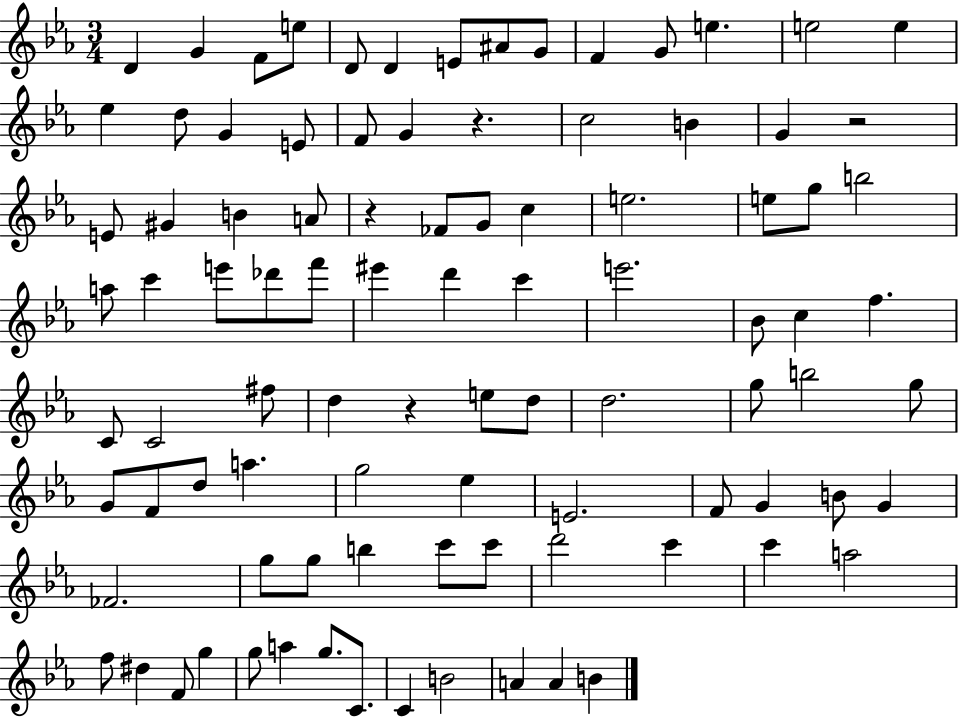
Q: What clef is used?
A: treble